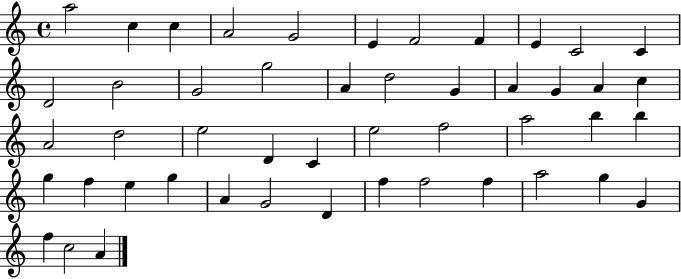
A5/h C5/q C5/q A4/h G4/h E4/q F4/h F4/q E4/q C4/h C4/q D4/h B4/h G4/h G5/h A4/q D5/h G4/q A4/q G4/q A4/q C5/q A4/h D5/h E5/h D4/q C4/q E5/h F5/h A5/h B5/q B5/q G5/q F5/q E5/q G5/q A4/q G4/h D4/q F5/q F5/h F5/q A5/h G5/q G4/q F5/q C5/h A4/q